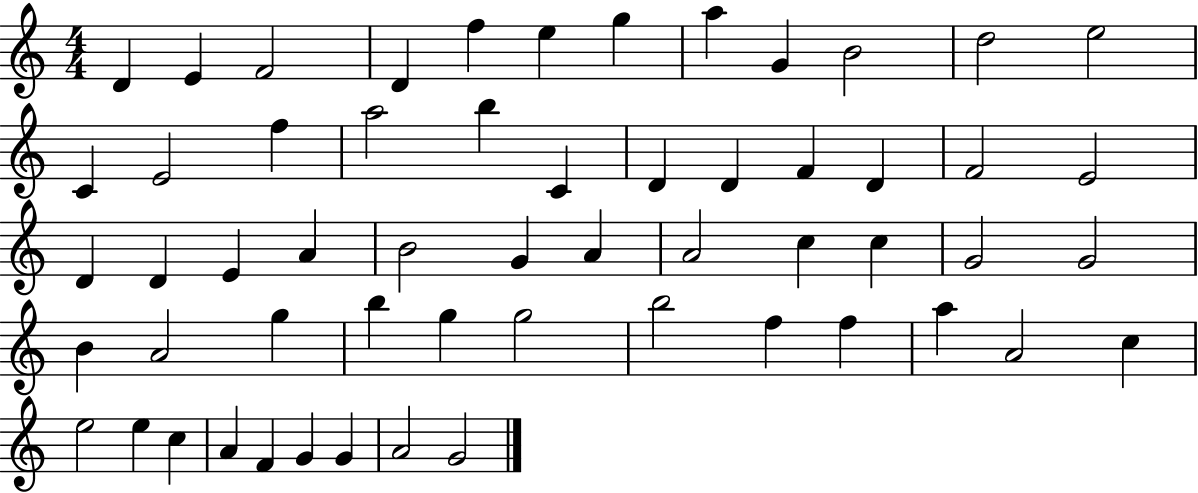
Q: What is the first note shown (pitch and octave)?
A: D4